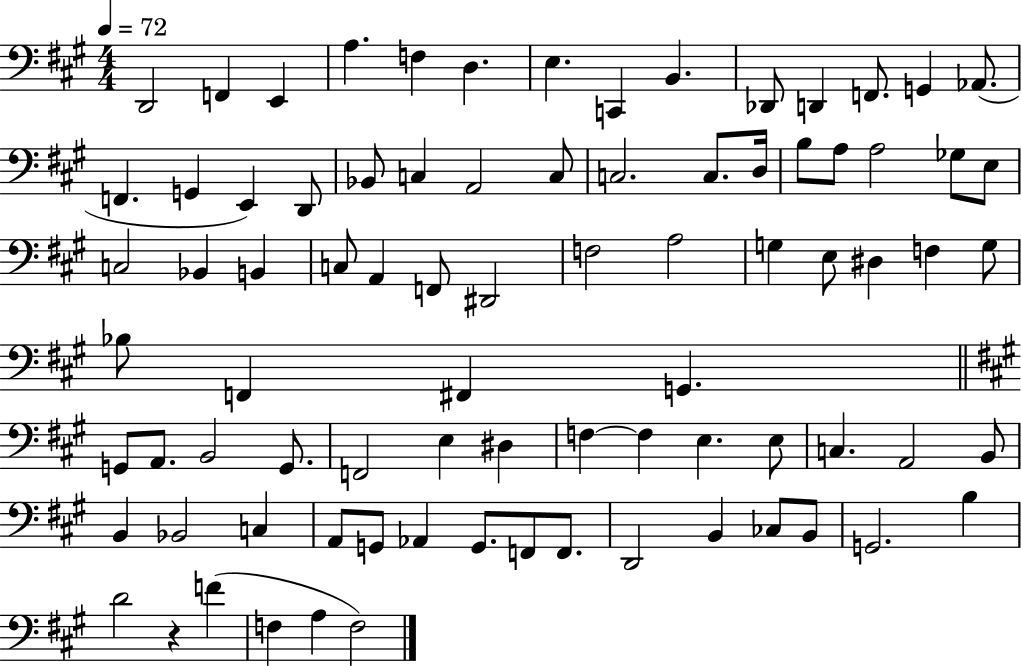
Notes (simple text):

D2/h F2/q E2/q A3/q. F3/q D3/q. E3/q. C2/q B2/q. Db2/e D2/q F2/e. G2/q Ab2/e. F2/q. G2/q E2/q D2/e Bb2/e C3/q A2/h C3/e C3/h. C3/e. D3/s B3/e A3/e A3/h Gb3/e E3/e C3/h Bb2/q B2/q C3/e A2/q F2/e D#2/h F3/h A3/h G3/q E3/e D#3/q F3/q G3/e Bb3/e F2/q F#2/q G2/q. G2/e A2/e. B2/h G2/e. F2/h E3/q D#3/q F3/q F3/q E3/q. E3/e C3/q. A2/h B2/e B2/q Bb2/h C3/q A2/e G2/e Ab2/q G2/e. F2/e F2/e. D2/h B2/q Cb3/e B2/e G2/h. B3/q D4/h R/q F4/q F3/q A3/q F3/h